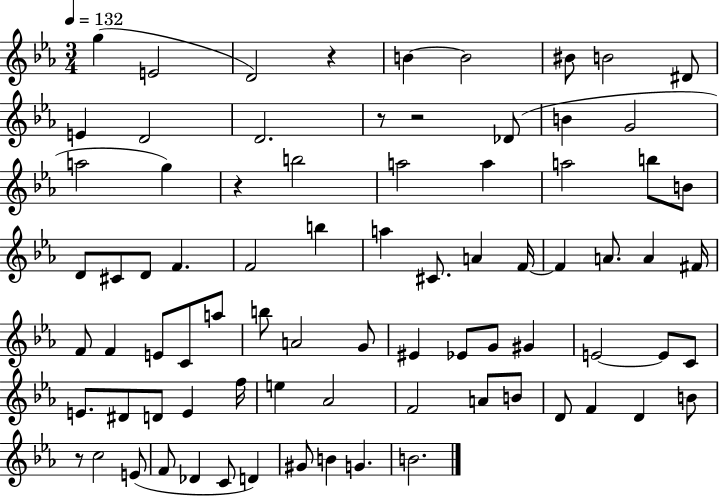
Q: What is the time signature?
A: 3/4